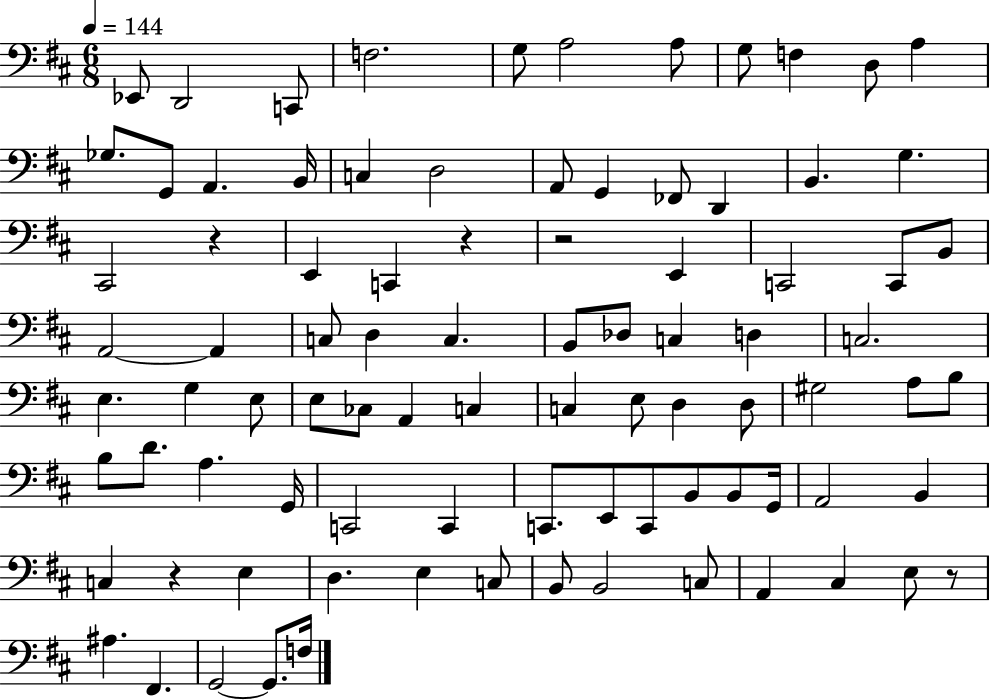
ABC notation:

X:1
T:
M:6/8
L:1/8
Q:1/4=144
K:D clef=bass
_E,, D,,4 =C,, | =F,6 | G, A,4 A, | G, =F,2 D, A,2 |
_G,3/2 =G,, A,,3 B,,/2 | =C,2 D,4 | A,, G,,2 _F,, D,,2 | B,,3 G,3 |
C,,4 z2 | E,,2 =C,,2 z2 | z4 E,,2 | =C,,4 =C,, B,, |
A,,4- A,,2 | =C, D,2 =C,3 | B,, _D, =C,2 =D,2 | =C,6 |
E,3 G,2 E, | E, _C, A,,2 =C,2 | =C,2 E, D,2 D, | ^G,4 A, B, |
B, D3/2 A,3 G,,/2 | =C,,4 =C,,2 | =C,,3/2 E,, =C,, B,, B,, G,,/2 | A,,4 B,,2 |
=C,2 z2 E,2 | D,3 E,2 =C, | B,, B,,4 =C, | A,,2 C,2 E, z |
^A,3 F,,3 | G,,4- G,,3/2 =F,/2 |]